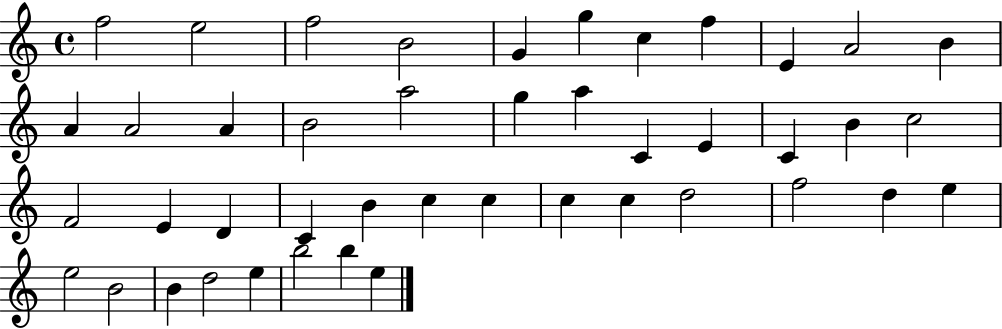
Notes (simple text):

F5/h E5/h F5/h B4/h G4/q G5/q C5/q F5/q E4/q A4/h B4/q A4/q A4/h A4/q B4/h A5/h G5/q A5/q C4/q E4/q C4/q B4/q C5/h F4/h E4/q D4/q C4/q B4/q C5/q C5/q C5/q C5/q D5/h F5/h D5/q E5/q E5/h B4/h B4/q D5/h E5/q B5/h B5/q E5/q